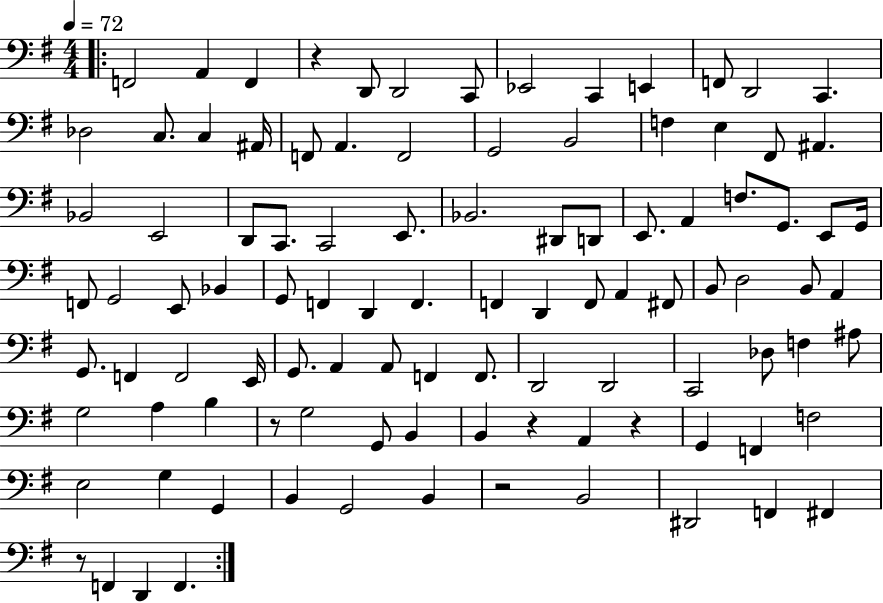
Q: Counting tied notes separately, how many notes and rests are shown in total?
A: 102